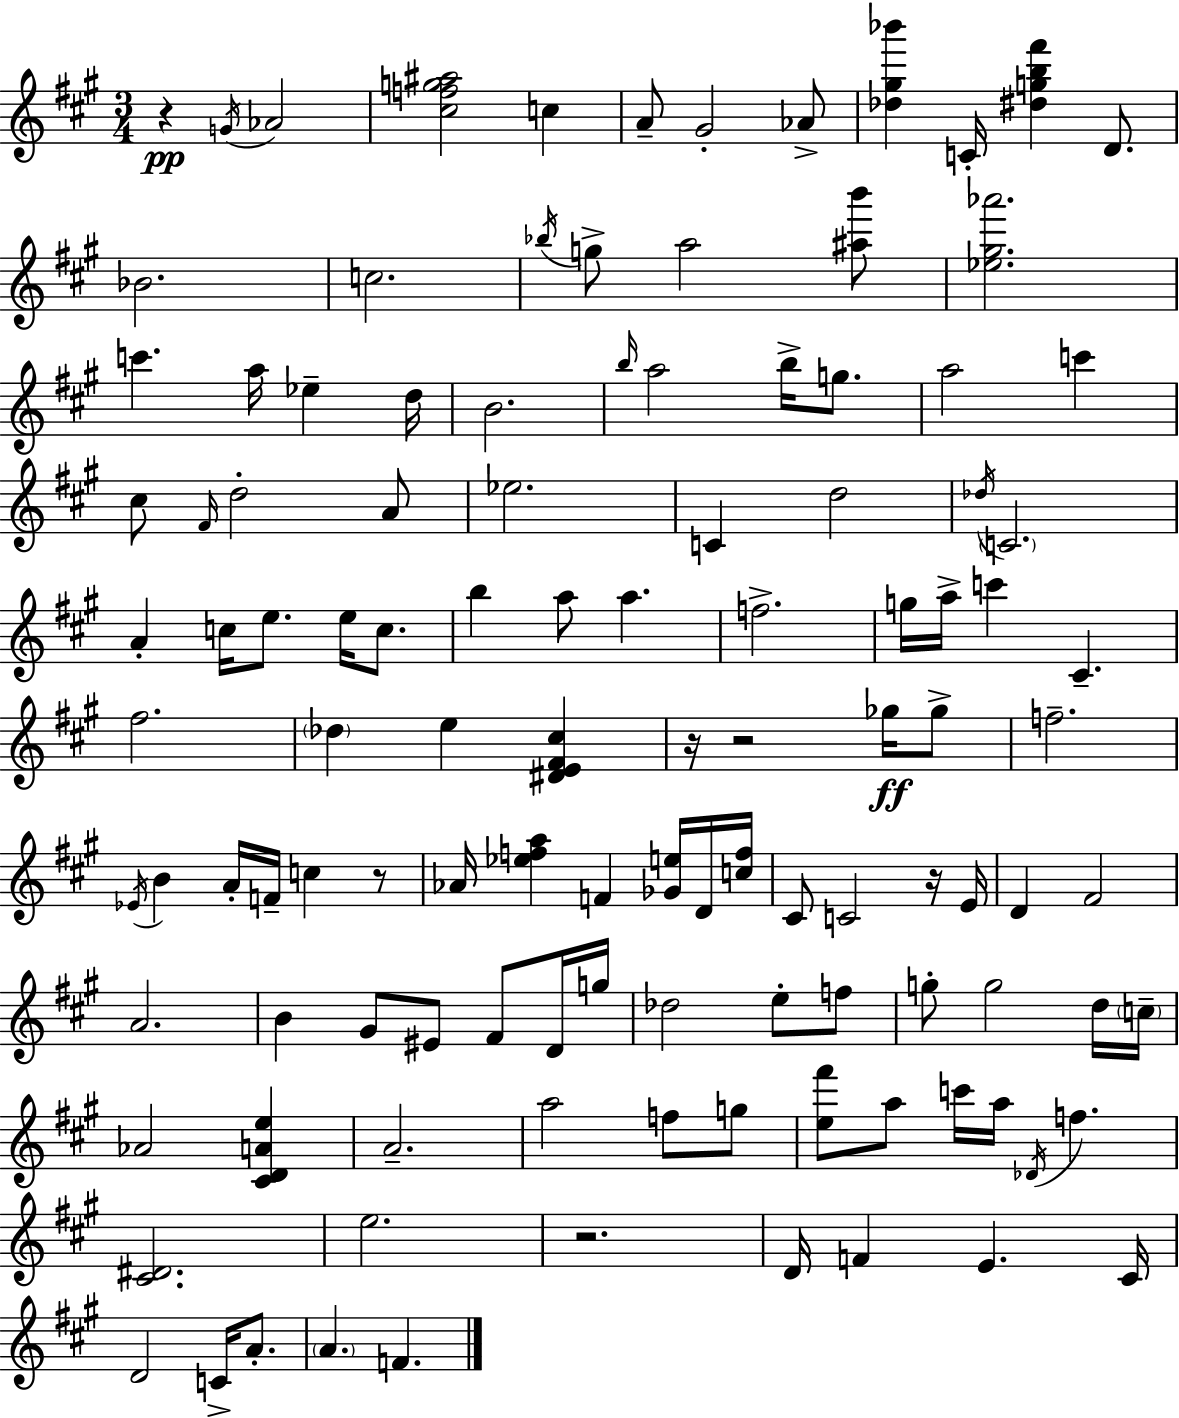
{
  \clef treble
  \numericTimeSignature
  \time 3/4
  \key a \major
  r4\pp \acciaccatura { g'16 } aes'2 | <cis'' f'' g'' ais''>2 c''4 | a'8-- gis'2-. aes'8-> | <des'' gis'' bes'''>4 c'16-. <dis'' g'' b'' fis'''>4 d'8. | \break bes'2. | c''2. | \acciaccatura { bes''16 } g''8-> a''2 <ais'' b'''>8 | <ees'' gis'' aes'''>2. | \break c'''4. a''16 ees''4-- d''16 | b'2. | \grace { b''16 } a''2 b''16-> g''8. | a''2 c'''4 | \break cis''8 \grace { fis'16 } d''2-. a'8 | ees''2. | c'4 d''2 | \acciaccatura { des''16 } \parenthesize c'2. | \break a'4-. c''16 e''8. e''16 c''8. | b''4 a''8 a''4. | f''2.-> | g''16 a''16-> c'''4 cis'4.-- | \break fis''2. | \parenthesize des''4 e''4 <dis' e' fis' cis''>4 | r16 r2 ges''16\ff ges''8-> | f''2.-- | \break \acciaccatura { ees'16 } b'4 a'16-. f'16-- c''4 r8 | aes'16 <ees'' f'' a''>4 f'4 <ges' e''>16 d'16 <c'' f''>16 | cis'8 c'2 r16 e'16 | d'4 fis'2 | \break a'2. | b'4 gis'8 eis'8 fis'8 d'16 g''16 | des''2 e''8-. f''8 | g''8-. g''2 d''16 \parenthesize c''16-- | \break aes'2 <cis' d' a' e''>4 | a'2.-- | a''2 f''8 g''8 | <e'' fis'''>8 a''8 c'''16 a''16 \acciaccatura { des'16 } f''4. | \break <cis' dis'>2. | e''2. | r2. | d'16 f'4 e'4. cis'16 | \break d'2 c'16-> a'8.-. | \parenthesize a'4. f'4. | \bar "|."
}